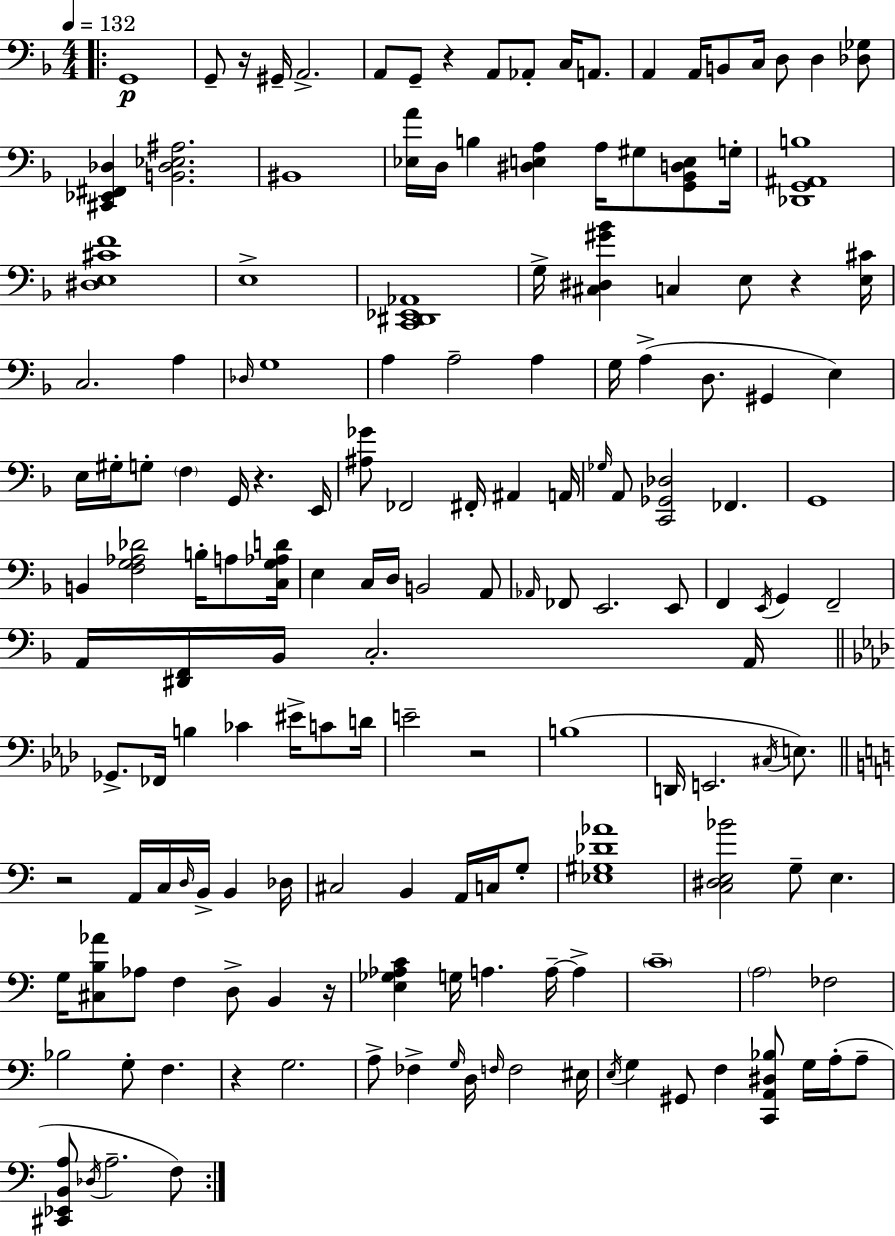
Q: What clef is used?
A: bass